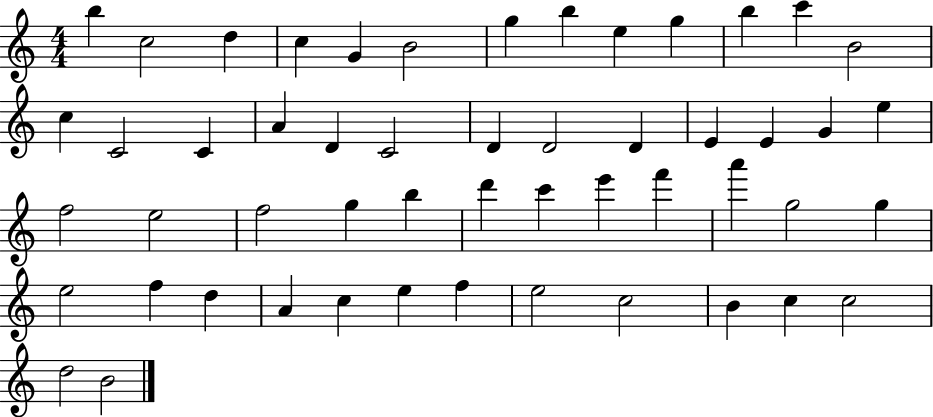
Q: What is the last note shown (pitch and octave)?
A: B4